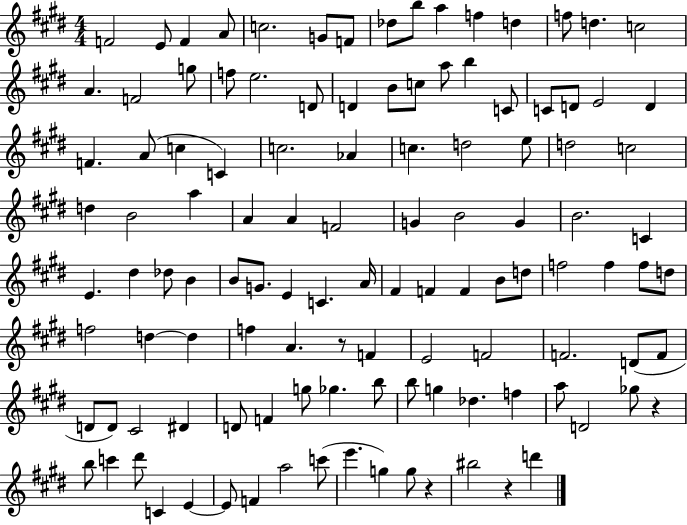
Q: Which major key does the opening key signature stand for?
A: E major